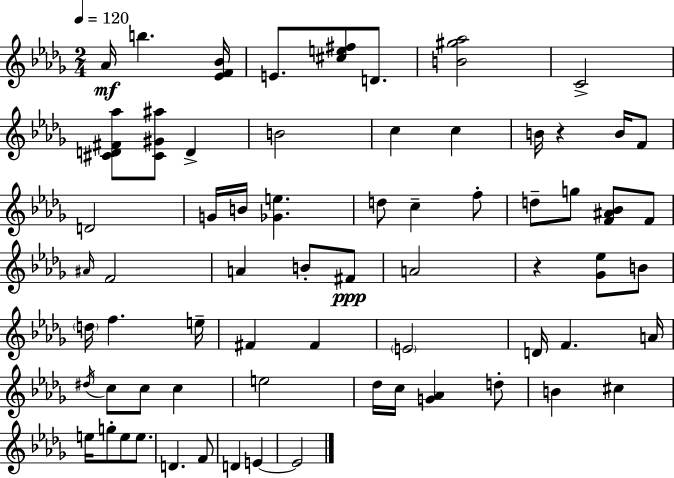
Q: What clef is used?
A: treble